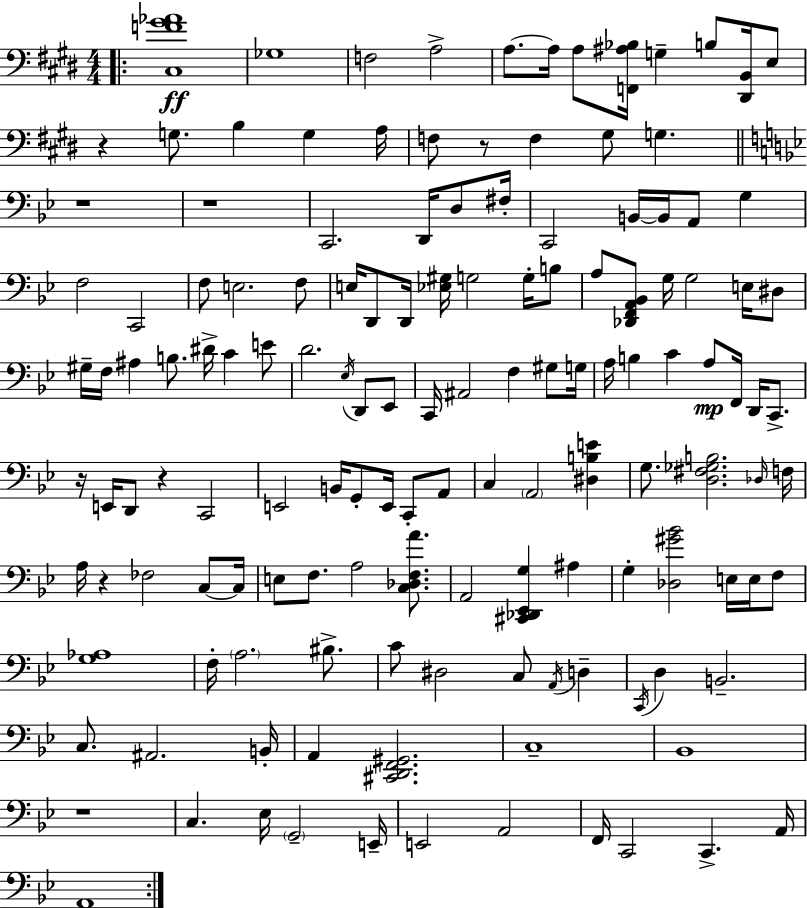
[C#3,F4,G#4,Ab4]/w Gb3/w F3/h A3/h A3/e. A3/s A3/e [F2,A#3,Bb3]/s G3/q B3/e [D#2,B2]/s E3/e R/q G3/e. B3/q G3/q A3/s F3/e R/e F3/q G#3/e G3/q. R/w R/w C2/h. D2/s D3/e F#3/s C2/h B2/s B2/s A2/e G3/q F3/h C2/h F3/e E3/h. F3/e E3/s D2/e D2/s [Eb3,G#3]/s G3/h G3/s B3/e A3/e [Db2,F2,A2,Bb2]/e G3/s G3/h E3/s D#3/e G#3/s F3/s A#3/q B3/e. D#4/s C4/q E4/e D4/h. {Eb3/s} D2/e Eb2/e C2/s A#2/h F3/q G#3/e G3/s A3/s B3/q C4/q A3/e F2/s D2/s C2/e. R/s E2/s D2/e R/q C2/h E2/h B2/s G2/e E2/s C2/e A2/e C3/q A2/h [D#3,B3,E4]/q G3/e. [D3,F#3,Gb3,B3]/h. {Db3/s} F3/s A3/s R/q Fb3/h C3/e C3/s E3/e F3/e. A3/h [C3,Db3,F3,A4]/e. A2/h [C#2,Db2,Eb2,G3]/q A#3/q G3/q [Db3,G#4,Bb4]/h E3/s E3/s F3/e [G3,Ab3]/w F3/s A3/h. B#3/e. C4/e D#3/h C3/e {A2/s} D3/q {C2/s} D3/q B2/h. C3/e. A#2/h. B2/s A2/q [C#2,D2,F2,G#2]/h. C3/w Bb2/w R/w C3/q. Eb3/s G2/h E2/s E2/h A2/h F2/s C2/h C2/q. A2/s A2/w